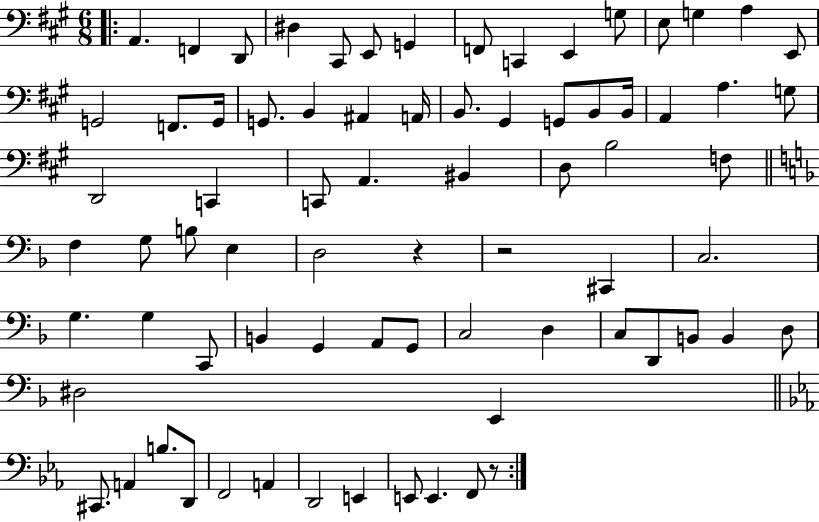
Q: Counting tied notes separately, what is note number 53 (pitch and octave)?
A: C3